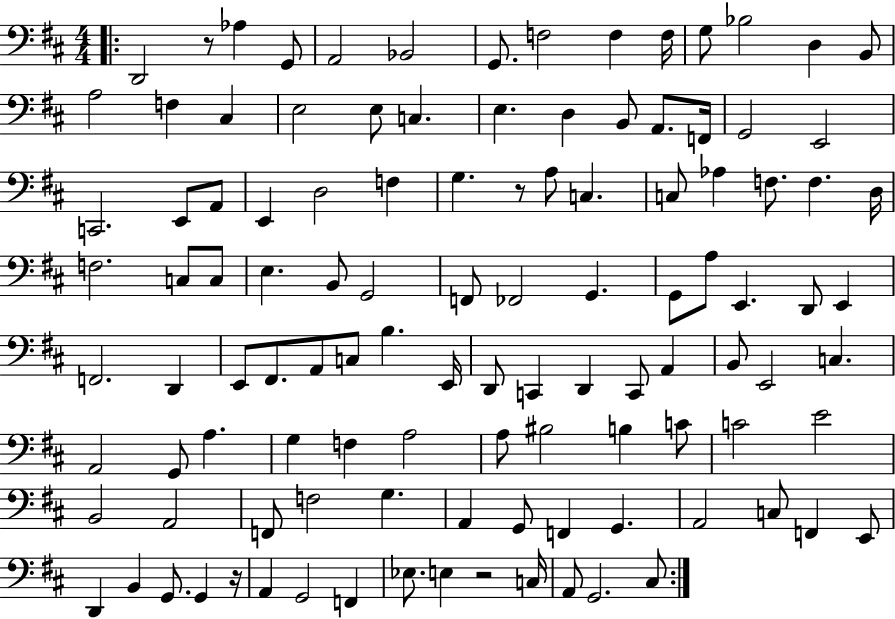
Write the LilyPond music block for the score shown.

{
  \clef bass
  \numericTimeSignature
  \time 4/4
  \key d \major
  \repeat volta 2 { \bar ".|:" d,2 r8 aes4 g,8 | a,2 bes,2 | g,8. f2 f4 f16 | g8 bes2 d4 b,8 | \break a2 f4 cis4 | e2 e8 c4. | e4. d4 b,8 a,8. f,16 | g,2 e,2 | \break c,2. e,8 a,8 | e,4 d2 f4 | g4. r8 a8 c4. | c8 aes4 f8. f4. d16 | \break f2. c8 c8 | e4. b,8 g,2 | f,8 fes,2 g,4. | g,8 a8 e,4. d,8 e,4 | \break f,2. d,4 | e,8 fis,8. a,8 c8 b4. e,16 | d,8 c,4 d,4 c,8 a,4 | b,8 e,2 c4. | \break a,2 g,8 a4. | g4 f4 a2 | a8 bis2 b4 c'8 | c'2 e'2 | \break b,2 a,2 | f,8 f2 g4. | a,4 g,8 f,4 g,4. | a,2 c8 f,4 e,8 | \break d,4 b,4 g,8. g,4 r16 | a,4 g,2 f,4 | ees8. e4 r2 c16 | a,8 g,2. cis8 | \break }
}